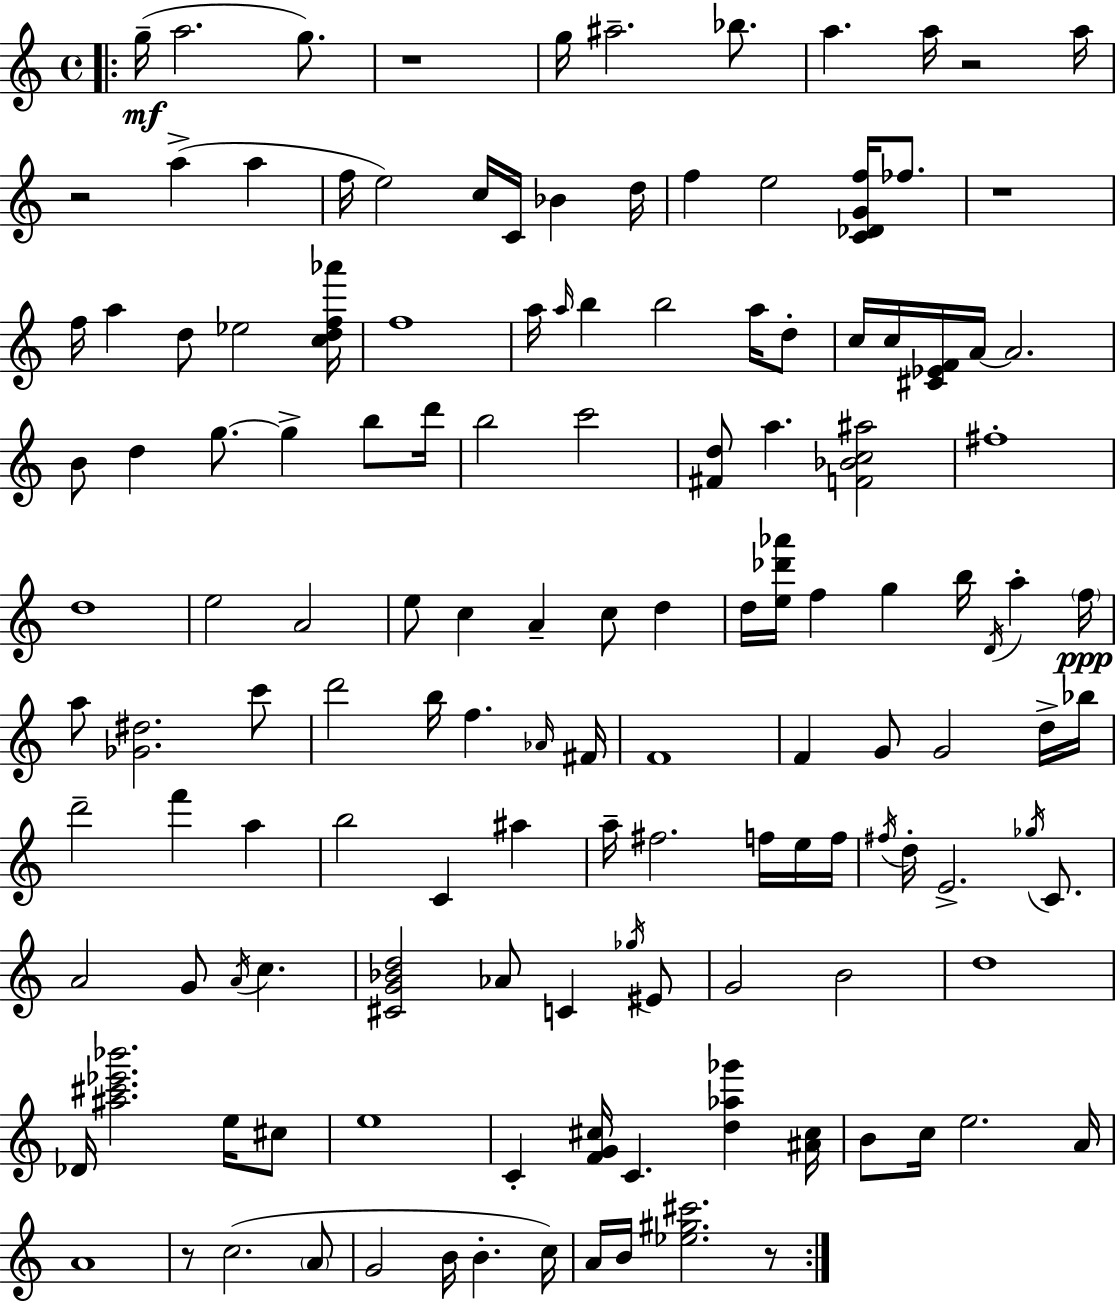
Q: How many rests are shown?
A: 6